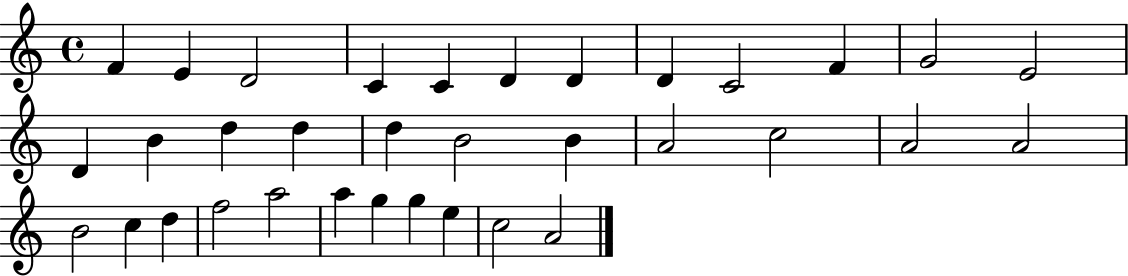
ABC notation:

X:1
T:
M:C
L:1/8
K:C
F2 E2 D4 | C2 C2 D2 D2 | D2 C4 F2 | G4 E4 |
D2 B2 d2 d2 | d2 B4 B2 | A4 c4 | A4 A4 |
B4 c2 d2 | f4 a4 | a2 g2 g2 e2 | c4 A4 |]